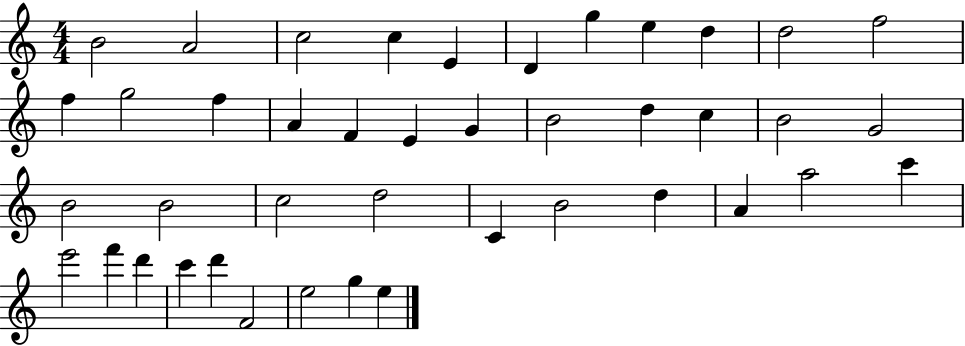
{
  \clef treble
  \numericTimeSignature
  \time 4/4
  \key c \major
  b'2 a'2 | c''2 c''4 e'4 | d'4 g''4 e''4 d''4 | d''2 f''2 | \break f''4 g''2 f''4 | a'4 f'4 e'4 g'4 | b'2 d''4 c''4 | b'2 g'2 | \break b'2 b'2 | c''2 d''2 | c'4 b'2 d''4 | a'4 a''2 c'''4 | \break e'''2 f'''4 d'''4 | c'''4 d'''4 f'2 | e''2 g''4 e''4 | \bar "|."
}